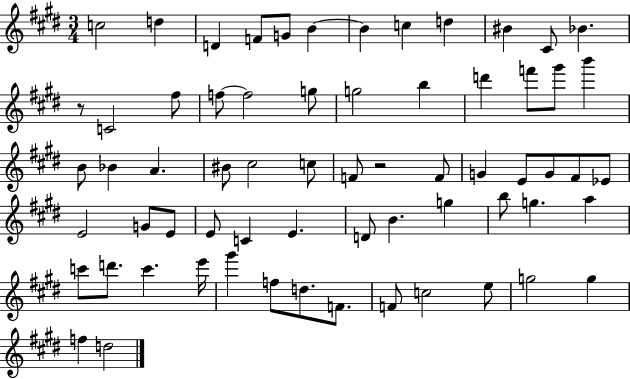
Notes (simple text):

C5/h D5/q D4/q F4/e G4/e B4/q B4/q C5/q D5/q B#4/q C#4/e Bb4/q. R/e C4/h F#5/e F5/e F5/h G5/e G5/h B5/q D6/q F6/e G#6/e B6/q B4/e Bb4/q A4/q. B#4/e C#5/h C5/e F4/e R/h F4/e G4/q E4/e G4/e F#4/e Eb4/e E4/h G4/e E4/e E4/e C4/q E4/q. D4/e B4/q. G5/q B5/e G5/q. A5/q C6/e D6/e. C6/q. E6/s G#6/q F5/e D5/e. F4/e. F4/e C5/h E5/e G5/h G5/q F5/q D5/h